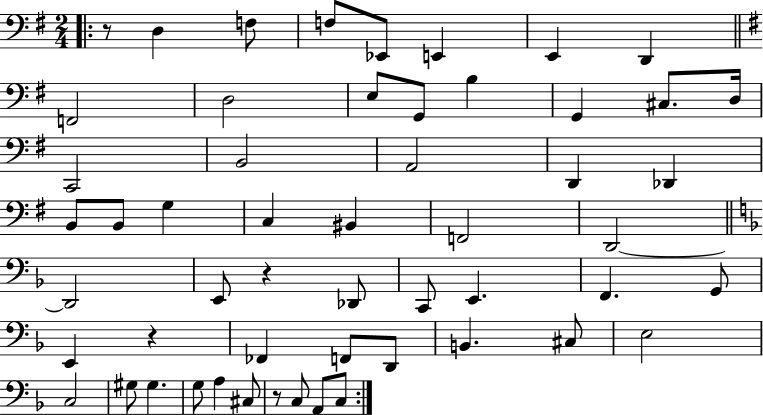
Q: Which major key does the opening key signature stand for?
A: G major